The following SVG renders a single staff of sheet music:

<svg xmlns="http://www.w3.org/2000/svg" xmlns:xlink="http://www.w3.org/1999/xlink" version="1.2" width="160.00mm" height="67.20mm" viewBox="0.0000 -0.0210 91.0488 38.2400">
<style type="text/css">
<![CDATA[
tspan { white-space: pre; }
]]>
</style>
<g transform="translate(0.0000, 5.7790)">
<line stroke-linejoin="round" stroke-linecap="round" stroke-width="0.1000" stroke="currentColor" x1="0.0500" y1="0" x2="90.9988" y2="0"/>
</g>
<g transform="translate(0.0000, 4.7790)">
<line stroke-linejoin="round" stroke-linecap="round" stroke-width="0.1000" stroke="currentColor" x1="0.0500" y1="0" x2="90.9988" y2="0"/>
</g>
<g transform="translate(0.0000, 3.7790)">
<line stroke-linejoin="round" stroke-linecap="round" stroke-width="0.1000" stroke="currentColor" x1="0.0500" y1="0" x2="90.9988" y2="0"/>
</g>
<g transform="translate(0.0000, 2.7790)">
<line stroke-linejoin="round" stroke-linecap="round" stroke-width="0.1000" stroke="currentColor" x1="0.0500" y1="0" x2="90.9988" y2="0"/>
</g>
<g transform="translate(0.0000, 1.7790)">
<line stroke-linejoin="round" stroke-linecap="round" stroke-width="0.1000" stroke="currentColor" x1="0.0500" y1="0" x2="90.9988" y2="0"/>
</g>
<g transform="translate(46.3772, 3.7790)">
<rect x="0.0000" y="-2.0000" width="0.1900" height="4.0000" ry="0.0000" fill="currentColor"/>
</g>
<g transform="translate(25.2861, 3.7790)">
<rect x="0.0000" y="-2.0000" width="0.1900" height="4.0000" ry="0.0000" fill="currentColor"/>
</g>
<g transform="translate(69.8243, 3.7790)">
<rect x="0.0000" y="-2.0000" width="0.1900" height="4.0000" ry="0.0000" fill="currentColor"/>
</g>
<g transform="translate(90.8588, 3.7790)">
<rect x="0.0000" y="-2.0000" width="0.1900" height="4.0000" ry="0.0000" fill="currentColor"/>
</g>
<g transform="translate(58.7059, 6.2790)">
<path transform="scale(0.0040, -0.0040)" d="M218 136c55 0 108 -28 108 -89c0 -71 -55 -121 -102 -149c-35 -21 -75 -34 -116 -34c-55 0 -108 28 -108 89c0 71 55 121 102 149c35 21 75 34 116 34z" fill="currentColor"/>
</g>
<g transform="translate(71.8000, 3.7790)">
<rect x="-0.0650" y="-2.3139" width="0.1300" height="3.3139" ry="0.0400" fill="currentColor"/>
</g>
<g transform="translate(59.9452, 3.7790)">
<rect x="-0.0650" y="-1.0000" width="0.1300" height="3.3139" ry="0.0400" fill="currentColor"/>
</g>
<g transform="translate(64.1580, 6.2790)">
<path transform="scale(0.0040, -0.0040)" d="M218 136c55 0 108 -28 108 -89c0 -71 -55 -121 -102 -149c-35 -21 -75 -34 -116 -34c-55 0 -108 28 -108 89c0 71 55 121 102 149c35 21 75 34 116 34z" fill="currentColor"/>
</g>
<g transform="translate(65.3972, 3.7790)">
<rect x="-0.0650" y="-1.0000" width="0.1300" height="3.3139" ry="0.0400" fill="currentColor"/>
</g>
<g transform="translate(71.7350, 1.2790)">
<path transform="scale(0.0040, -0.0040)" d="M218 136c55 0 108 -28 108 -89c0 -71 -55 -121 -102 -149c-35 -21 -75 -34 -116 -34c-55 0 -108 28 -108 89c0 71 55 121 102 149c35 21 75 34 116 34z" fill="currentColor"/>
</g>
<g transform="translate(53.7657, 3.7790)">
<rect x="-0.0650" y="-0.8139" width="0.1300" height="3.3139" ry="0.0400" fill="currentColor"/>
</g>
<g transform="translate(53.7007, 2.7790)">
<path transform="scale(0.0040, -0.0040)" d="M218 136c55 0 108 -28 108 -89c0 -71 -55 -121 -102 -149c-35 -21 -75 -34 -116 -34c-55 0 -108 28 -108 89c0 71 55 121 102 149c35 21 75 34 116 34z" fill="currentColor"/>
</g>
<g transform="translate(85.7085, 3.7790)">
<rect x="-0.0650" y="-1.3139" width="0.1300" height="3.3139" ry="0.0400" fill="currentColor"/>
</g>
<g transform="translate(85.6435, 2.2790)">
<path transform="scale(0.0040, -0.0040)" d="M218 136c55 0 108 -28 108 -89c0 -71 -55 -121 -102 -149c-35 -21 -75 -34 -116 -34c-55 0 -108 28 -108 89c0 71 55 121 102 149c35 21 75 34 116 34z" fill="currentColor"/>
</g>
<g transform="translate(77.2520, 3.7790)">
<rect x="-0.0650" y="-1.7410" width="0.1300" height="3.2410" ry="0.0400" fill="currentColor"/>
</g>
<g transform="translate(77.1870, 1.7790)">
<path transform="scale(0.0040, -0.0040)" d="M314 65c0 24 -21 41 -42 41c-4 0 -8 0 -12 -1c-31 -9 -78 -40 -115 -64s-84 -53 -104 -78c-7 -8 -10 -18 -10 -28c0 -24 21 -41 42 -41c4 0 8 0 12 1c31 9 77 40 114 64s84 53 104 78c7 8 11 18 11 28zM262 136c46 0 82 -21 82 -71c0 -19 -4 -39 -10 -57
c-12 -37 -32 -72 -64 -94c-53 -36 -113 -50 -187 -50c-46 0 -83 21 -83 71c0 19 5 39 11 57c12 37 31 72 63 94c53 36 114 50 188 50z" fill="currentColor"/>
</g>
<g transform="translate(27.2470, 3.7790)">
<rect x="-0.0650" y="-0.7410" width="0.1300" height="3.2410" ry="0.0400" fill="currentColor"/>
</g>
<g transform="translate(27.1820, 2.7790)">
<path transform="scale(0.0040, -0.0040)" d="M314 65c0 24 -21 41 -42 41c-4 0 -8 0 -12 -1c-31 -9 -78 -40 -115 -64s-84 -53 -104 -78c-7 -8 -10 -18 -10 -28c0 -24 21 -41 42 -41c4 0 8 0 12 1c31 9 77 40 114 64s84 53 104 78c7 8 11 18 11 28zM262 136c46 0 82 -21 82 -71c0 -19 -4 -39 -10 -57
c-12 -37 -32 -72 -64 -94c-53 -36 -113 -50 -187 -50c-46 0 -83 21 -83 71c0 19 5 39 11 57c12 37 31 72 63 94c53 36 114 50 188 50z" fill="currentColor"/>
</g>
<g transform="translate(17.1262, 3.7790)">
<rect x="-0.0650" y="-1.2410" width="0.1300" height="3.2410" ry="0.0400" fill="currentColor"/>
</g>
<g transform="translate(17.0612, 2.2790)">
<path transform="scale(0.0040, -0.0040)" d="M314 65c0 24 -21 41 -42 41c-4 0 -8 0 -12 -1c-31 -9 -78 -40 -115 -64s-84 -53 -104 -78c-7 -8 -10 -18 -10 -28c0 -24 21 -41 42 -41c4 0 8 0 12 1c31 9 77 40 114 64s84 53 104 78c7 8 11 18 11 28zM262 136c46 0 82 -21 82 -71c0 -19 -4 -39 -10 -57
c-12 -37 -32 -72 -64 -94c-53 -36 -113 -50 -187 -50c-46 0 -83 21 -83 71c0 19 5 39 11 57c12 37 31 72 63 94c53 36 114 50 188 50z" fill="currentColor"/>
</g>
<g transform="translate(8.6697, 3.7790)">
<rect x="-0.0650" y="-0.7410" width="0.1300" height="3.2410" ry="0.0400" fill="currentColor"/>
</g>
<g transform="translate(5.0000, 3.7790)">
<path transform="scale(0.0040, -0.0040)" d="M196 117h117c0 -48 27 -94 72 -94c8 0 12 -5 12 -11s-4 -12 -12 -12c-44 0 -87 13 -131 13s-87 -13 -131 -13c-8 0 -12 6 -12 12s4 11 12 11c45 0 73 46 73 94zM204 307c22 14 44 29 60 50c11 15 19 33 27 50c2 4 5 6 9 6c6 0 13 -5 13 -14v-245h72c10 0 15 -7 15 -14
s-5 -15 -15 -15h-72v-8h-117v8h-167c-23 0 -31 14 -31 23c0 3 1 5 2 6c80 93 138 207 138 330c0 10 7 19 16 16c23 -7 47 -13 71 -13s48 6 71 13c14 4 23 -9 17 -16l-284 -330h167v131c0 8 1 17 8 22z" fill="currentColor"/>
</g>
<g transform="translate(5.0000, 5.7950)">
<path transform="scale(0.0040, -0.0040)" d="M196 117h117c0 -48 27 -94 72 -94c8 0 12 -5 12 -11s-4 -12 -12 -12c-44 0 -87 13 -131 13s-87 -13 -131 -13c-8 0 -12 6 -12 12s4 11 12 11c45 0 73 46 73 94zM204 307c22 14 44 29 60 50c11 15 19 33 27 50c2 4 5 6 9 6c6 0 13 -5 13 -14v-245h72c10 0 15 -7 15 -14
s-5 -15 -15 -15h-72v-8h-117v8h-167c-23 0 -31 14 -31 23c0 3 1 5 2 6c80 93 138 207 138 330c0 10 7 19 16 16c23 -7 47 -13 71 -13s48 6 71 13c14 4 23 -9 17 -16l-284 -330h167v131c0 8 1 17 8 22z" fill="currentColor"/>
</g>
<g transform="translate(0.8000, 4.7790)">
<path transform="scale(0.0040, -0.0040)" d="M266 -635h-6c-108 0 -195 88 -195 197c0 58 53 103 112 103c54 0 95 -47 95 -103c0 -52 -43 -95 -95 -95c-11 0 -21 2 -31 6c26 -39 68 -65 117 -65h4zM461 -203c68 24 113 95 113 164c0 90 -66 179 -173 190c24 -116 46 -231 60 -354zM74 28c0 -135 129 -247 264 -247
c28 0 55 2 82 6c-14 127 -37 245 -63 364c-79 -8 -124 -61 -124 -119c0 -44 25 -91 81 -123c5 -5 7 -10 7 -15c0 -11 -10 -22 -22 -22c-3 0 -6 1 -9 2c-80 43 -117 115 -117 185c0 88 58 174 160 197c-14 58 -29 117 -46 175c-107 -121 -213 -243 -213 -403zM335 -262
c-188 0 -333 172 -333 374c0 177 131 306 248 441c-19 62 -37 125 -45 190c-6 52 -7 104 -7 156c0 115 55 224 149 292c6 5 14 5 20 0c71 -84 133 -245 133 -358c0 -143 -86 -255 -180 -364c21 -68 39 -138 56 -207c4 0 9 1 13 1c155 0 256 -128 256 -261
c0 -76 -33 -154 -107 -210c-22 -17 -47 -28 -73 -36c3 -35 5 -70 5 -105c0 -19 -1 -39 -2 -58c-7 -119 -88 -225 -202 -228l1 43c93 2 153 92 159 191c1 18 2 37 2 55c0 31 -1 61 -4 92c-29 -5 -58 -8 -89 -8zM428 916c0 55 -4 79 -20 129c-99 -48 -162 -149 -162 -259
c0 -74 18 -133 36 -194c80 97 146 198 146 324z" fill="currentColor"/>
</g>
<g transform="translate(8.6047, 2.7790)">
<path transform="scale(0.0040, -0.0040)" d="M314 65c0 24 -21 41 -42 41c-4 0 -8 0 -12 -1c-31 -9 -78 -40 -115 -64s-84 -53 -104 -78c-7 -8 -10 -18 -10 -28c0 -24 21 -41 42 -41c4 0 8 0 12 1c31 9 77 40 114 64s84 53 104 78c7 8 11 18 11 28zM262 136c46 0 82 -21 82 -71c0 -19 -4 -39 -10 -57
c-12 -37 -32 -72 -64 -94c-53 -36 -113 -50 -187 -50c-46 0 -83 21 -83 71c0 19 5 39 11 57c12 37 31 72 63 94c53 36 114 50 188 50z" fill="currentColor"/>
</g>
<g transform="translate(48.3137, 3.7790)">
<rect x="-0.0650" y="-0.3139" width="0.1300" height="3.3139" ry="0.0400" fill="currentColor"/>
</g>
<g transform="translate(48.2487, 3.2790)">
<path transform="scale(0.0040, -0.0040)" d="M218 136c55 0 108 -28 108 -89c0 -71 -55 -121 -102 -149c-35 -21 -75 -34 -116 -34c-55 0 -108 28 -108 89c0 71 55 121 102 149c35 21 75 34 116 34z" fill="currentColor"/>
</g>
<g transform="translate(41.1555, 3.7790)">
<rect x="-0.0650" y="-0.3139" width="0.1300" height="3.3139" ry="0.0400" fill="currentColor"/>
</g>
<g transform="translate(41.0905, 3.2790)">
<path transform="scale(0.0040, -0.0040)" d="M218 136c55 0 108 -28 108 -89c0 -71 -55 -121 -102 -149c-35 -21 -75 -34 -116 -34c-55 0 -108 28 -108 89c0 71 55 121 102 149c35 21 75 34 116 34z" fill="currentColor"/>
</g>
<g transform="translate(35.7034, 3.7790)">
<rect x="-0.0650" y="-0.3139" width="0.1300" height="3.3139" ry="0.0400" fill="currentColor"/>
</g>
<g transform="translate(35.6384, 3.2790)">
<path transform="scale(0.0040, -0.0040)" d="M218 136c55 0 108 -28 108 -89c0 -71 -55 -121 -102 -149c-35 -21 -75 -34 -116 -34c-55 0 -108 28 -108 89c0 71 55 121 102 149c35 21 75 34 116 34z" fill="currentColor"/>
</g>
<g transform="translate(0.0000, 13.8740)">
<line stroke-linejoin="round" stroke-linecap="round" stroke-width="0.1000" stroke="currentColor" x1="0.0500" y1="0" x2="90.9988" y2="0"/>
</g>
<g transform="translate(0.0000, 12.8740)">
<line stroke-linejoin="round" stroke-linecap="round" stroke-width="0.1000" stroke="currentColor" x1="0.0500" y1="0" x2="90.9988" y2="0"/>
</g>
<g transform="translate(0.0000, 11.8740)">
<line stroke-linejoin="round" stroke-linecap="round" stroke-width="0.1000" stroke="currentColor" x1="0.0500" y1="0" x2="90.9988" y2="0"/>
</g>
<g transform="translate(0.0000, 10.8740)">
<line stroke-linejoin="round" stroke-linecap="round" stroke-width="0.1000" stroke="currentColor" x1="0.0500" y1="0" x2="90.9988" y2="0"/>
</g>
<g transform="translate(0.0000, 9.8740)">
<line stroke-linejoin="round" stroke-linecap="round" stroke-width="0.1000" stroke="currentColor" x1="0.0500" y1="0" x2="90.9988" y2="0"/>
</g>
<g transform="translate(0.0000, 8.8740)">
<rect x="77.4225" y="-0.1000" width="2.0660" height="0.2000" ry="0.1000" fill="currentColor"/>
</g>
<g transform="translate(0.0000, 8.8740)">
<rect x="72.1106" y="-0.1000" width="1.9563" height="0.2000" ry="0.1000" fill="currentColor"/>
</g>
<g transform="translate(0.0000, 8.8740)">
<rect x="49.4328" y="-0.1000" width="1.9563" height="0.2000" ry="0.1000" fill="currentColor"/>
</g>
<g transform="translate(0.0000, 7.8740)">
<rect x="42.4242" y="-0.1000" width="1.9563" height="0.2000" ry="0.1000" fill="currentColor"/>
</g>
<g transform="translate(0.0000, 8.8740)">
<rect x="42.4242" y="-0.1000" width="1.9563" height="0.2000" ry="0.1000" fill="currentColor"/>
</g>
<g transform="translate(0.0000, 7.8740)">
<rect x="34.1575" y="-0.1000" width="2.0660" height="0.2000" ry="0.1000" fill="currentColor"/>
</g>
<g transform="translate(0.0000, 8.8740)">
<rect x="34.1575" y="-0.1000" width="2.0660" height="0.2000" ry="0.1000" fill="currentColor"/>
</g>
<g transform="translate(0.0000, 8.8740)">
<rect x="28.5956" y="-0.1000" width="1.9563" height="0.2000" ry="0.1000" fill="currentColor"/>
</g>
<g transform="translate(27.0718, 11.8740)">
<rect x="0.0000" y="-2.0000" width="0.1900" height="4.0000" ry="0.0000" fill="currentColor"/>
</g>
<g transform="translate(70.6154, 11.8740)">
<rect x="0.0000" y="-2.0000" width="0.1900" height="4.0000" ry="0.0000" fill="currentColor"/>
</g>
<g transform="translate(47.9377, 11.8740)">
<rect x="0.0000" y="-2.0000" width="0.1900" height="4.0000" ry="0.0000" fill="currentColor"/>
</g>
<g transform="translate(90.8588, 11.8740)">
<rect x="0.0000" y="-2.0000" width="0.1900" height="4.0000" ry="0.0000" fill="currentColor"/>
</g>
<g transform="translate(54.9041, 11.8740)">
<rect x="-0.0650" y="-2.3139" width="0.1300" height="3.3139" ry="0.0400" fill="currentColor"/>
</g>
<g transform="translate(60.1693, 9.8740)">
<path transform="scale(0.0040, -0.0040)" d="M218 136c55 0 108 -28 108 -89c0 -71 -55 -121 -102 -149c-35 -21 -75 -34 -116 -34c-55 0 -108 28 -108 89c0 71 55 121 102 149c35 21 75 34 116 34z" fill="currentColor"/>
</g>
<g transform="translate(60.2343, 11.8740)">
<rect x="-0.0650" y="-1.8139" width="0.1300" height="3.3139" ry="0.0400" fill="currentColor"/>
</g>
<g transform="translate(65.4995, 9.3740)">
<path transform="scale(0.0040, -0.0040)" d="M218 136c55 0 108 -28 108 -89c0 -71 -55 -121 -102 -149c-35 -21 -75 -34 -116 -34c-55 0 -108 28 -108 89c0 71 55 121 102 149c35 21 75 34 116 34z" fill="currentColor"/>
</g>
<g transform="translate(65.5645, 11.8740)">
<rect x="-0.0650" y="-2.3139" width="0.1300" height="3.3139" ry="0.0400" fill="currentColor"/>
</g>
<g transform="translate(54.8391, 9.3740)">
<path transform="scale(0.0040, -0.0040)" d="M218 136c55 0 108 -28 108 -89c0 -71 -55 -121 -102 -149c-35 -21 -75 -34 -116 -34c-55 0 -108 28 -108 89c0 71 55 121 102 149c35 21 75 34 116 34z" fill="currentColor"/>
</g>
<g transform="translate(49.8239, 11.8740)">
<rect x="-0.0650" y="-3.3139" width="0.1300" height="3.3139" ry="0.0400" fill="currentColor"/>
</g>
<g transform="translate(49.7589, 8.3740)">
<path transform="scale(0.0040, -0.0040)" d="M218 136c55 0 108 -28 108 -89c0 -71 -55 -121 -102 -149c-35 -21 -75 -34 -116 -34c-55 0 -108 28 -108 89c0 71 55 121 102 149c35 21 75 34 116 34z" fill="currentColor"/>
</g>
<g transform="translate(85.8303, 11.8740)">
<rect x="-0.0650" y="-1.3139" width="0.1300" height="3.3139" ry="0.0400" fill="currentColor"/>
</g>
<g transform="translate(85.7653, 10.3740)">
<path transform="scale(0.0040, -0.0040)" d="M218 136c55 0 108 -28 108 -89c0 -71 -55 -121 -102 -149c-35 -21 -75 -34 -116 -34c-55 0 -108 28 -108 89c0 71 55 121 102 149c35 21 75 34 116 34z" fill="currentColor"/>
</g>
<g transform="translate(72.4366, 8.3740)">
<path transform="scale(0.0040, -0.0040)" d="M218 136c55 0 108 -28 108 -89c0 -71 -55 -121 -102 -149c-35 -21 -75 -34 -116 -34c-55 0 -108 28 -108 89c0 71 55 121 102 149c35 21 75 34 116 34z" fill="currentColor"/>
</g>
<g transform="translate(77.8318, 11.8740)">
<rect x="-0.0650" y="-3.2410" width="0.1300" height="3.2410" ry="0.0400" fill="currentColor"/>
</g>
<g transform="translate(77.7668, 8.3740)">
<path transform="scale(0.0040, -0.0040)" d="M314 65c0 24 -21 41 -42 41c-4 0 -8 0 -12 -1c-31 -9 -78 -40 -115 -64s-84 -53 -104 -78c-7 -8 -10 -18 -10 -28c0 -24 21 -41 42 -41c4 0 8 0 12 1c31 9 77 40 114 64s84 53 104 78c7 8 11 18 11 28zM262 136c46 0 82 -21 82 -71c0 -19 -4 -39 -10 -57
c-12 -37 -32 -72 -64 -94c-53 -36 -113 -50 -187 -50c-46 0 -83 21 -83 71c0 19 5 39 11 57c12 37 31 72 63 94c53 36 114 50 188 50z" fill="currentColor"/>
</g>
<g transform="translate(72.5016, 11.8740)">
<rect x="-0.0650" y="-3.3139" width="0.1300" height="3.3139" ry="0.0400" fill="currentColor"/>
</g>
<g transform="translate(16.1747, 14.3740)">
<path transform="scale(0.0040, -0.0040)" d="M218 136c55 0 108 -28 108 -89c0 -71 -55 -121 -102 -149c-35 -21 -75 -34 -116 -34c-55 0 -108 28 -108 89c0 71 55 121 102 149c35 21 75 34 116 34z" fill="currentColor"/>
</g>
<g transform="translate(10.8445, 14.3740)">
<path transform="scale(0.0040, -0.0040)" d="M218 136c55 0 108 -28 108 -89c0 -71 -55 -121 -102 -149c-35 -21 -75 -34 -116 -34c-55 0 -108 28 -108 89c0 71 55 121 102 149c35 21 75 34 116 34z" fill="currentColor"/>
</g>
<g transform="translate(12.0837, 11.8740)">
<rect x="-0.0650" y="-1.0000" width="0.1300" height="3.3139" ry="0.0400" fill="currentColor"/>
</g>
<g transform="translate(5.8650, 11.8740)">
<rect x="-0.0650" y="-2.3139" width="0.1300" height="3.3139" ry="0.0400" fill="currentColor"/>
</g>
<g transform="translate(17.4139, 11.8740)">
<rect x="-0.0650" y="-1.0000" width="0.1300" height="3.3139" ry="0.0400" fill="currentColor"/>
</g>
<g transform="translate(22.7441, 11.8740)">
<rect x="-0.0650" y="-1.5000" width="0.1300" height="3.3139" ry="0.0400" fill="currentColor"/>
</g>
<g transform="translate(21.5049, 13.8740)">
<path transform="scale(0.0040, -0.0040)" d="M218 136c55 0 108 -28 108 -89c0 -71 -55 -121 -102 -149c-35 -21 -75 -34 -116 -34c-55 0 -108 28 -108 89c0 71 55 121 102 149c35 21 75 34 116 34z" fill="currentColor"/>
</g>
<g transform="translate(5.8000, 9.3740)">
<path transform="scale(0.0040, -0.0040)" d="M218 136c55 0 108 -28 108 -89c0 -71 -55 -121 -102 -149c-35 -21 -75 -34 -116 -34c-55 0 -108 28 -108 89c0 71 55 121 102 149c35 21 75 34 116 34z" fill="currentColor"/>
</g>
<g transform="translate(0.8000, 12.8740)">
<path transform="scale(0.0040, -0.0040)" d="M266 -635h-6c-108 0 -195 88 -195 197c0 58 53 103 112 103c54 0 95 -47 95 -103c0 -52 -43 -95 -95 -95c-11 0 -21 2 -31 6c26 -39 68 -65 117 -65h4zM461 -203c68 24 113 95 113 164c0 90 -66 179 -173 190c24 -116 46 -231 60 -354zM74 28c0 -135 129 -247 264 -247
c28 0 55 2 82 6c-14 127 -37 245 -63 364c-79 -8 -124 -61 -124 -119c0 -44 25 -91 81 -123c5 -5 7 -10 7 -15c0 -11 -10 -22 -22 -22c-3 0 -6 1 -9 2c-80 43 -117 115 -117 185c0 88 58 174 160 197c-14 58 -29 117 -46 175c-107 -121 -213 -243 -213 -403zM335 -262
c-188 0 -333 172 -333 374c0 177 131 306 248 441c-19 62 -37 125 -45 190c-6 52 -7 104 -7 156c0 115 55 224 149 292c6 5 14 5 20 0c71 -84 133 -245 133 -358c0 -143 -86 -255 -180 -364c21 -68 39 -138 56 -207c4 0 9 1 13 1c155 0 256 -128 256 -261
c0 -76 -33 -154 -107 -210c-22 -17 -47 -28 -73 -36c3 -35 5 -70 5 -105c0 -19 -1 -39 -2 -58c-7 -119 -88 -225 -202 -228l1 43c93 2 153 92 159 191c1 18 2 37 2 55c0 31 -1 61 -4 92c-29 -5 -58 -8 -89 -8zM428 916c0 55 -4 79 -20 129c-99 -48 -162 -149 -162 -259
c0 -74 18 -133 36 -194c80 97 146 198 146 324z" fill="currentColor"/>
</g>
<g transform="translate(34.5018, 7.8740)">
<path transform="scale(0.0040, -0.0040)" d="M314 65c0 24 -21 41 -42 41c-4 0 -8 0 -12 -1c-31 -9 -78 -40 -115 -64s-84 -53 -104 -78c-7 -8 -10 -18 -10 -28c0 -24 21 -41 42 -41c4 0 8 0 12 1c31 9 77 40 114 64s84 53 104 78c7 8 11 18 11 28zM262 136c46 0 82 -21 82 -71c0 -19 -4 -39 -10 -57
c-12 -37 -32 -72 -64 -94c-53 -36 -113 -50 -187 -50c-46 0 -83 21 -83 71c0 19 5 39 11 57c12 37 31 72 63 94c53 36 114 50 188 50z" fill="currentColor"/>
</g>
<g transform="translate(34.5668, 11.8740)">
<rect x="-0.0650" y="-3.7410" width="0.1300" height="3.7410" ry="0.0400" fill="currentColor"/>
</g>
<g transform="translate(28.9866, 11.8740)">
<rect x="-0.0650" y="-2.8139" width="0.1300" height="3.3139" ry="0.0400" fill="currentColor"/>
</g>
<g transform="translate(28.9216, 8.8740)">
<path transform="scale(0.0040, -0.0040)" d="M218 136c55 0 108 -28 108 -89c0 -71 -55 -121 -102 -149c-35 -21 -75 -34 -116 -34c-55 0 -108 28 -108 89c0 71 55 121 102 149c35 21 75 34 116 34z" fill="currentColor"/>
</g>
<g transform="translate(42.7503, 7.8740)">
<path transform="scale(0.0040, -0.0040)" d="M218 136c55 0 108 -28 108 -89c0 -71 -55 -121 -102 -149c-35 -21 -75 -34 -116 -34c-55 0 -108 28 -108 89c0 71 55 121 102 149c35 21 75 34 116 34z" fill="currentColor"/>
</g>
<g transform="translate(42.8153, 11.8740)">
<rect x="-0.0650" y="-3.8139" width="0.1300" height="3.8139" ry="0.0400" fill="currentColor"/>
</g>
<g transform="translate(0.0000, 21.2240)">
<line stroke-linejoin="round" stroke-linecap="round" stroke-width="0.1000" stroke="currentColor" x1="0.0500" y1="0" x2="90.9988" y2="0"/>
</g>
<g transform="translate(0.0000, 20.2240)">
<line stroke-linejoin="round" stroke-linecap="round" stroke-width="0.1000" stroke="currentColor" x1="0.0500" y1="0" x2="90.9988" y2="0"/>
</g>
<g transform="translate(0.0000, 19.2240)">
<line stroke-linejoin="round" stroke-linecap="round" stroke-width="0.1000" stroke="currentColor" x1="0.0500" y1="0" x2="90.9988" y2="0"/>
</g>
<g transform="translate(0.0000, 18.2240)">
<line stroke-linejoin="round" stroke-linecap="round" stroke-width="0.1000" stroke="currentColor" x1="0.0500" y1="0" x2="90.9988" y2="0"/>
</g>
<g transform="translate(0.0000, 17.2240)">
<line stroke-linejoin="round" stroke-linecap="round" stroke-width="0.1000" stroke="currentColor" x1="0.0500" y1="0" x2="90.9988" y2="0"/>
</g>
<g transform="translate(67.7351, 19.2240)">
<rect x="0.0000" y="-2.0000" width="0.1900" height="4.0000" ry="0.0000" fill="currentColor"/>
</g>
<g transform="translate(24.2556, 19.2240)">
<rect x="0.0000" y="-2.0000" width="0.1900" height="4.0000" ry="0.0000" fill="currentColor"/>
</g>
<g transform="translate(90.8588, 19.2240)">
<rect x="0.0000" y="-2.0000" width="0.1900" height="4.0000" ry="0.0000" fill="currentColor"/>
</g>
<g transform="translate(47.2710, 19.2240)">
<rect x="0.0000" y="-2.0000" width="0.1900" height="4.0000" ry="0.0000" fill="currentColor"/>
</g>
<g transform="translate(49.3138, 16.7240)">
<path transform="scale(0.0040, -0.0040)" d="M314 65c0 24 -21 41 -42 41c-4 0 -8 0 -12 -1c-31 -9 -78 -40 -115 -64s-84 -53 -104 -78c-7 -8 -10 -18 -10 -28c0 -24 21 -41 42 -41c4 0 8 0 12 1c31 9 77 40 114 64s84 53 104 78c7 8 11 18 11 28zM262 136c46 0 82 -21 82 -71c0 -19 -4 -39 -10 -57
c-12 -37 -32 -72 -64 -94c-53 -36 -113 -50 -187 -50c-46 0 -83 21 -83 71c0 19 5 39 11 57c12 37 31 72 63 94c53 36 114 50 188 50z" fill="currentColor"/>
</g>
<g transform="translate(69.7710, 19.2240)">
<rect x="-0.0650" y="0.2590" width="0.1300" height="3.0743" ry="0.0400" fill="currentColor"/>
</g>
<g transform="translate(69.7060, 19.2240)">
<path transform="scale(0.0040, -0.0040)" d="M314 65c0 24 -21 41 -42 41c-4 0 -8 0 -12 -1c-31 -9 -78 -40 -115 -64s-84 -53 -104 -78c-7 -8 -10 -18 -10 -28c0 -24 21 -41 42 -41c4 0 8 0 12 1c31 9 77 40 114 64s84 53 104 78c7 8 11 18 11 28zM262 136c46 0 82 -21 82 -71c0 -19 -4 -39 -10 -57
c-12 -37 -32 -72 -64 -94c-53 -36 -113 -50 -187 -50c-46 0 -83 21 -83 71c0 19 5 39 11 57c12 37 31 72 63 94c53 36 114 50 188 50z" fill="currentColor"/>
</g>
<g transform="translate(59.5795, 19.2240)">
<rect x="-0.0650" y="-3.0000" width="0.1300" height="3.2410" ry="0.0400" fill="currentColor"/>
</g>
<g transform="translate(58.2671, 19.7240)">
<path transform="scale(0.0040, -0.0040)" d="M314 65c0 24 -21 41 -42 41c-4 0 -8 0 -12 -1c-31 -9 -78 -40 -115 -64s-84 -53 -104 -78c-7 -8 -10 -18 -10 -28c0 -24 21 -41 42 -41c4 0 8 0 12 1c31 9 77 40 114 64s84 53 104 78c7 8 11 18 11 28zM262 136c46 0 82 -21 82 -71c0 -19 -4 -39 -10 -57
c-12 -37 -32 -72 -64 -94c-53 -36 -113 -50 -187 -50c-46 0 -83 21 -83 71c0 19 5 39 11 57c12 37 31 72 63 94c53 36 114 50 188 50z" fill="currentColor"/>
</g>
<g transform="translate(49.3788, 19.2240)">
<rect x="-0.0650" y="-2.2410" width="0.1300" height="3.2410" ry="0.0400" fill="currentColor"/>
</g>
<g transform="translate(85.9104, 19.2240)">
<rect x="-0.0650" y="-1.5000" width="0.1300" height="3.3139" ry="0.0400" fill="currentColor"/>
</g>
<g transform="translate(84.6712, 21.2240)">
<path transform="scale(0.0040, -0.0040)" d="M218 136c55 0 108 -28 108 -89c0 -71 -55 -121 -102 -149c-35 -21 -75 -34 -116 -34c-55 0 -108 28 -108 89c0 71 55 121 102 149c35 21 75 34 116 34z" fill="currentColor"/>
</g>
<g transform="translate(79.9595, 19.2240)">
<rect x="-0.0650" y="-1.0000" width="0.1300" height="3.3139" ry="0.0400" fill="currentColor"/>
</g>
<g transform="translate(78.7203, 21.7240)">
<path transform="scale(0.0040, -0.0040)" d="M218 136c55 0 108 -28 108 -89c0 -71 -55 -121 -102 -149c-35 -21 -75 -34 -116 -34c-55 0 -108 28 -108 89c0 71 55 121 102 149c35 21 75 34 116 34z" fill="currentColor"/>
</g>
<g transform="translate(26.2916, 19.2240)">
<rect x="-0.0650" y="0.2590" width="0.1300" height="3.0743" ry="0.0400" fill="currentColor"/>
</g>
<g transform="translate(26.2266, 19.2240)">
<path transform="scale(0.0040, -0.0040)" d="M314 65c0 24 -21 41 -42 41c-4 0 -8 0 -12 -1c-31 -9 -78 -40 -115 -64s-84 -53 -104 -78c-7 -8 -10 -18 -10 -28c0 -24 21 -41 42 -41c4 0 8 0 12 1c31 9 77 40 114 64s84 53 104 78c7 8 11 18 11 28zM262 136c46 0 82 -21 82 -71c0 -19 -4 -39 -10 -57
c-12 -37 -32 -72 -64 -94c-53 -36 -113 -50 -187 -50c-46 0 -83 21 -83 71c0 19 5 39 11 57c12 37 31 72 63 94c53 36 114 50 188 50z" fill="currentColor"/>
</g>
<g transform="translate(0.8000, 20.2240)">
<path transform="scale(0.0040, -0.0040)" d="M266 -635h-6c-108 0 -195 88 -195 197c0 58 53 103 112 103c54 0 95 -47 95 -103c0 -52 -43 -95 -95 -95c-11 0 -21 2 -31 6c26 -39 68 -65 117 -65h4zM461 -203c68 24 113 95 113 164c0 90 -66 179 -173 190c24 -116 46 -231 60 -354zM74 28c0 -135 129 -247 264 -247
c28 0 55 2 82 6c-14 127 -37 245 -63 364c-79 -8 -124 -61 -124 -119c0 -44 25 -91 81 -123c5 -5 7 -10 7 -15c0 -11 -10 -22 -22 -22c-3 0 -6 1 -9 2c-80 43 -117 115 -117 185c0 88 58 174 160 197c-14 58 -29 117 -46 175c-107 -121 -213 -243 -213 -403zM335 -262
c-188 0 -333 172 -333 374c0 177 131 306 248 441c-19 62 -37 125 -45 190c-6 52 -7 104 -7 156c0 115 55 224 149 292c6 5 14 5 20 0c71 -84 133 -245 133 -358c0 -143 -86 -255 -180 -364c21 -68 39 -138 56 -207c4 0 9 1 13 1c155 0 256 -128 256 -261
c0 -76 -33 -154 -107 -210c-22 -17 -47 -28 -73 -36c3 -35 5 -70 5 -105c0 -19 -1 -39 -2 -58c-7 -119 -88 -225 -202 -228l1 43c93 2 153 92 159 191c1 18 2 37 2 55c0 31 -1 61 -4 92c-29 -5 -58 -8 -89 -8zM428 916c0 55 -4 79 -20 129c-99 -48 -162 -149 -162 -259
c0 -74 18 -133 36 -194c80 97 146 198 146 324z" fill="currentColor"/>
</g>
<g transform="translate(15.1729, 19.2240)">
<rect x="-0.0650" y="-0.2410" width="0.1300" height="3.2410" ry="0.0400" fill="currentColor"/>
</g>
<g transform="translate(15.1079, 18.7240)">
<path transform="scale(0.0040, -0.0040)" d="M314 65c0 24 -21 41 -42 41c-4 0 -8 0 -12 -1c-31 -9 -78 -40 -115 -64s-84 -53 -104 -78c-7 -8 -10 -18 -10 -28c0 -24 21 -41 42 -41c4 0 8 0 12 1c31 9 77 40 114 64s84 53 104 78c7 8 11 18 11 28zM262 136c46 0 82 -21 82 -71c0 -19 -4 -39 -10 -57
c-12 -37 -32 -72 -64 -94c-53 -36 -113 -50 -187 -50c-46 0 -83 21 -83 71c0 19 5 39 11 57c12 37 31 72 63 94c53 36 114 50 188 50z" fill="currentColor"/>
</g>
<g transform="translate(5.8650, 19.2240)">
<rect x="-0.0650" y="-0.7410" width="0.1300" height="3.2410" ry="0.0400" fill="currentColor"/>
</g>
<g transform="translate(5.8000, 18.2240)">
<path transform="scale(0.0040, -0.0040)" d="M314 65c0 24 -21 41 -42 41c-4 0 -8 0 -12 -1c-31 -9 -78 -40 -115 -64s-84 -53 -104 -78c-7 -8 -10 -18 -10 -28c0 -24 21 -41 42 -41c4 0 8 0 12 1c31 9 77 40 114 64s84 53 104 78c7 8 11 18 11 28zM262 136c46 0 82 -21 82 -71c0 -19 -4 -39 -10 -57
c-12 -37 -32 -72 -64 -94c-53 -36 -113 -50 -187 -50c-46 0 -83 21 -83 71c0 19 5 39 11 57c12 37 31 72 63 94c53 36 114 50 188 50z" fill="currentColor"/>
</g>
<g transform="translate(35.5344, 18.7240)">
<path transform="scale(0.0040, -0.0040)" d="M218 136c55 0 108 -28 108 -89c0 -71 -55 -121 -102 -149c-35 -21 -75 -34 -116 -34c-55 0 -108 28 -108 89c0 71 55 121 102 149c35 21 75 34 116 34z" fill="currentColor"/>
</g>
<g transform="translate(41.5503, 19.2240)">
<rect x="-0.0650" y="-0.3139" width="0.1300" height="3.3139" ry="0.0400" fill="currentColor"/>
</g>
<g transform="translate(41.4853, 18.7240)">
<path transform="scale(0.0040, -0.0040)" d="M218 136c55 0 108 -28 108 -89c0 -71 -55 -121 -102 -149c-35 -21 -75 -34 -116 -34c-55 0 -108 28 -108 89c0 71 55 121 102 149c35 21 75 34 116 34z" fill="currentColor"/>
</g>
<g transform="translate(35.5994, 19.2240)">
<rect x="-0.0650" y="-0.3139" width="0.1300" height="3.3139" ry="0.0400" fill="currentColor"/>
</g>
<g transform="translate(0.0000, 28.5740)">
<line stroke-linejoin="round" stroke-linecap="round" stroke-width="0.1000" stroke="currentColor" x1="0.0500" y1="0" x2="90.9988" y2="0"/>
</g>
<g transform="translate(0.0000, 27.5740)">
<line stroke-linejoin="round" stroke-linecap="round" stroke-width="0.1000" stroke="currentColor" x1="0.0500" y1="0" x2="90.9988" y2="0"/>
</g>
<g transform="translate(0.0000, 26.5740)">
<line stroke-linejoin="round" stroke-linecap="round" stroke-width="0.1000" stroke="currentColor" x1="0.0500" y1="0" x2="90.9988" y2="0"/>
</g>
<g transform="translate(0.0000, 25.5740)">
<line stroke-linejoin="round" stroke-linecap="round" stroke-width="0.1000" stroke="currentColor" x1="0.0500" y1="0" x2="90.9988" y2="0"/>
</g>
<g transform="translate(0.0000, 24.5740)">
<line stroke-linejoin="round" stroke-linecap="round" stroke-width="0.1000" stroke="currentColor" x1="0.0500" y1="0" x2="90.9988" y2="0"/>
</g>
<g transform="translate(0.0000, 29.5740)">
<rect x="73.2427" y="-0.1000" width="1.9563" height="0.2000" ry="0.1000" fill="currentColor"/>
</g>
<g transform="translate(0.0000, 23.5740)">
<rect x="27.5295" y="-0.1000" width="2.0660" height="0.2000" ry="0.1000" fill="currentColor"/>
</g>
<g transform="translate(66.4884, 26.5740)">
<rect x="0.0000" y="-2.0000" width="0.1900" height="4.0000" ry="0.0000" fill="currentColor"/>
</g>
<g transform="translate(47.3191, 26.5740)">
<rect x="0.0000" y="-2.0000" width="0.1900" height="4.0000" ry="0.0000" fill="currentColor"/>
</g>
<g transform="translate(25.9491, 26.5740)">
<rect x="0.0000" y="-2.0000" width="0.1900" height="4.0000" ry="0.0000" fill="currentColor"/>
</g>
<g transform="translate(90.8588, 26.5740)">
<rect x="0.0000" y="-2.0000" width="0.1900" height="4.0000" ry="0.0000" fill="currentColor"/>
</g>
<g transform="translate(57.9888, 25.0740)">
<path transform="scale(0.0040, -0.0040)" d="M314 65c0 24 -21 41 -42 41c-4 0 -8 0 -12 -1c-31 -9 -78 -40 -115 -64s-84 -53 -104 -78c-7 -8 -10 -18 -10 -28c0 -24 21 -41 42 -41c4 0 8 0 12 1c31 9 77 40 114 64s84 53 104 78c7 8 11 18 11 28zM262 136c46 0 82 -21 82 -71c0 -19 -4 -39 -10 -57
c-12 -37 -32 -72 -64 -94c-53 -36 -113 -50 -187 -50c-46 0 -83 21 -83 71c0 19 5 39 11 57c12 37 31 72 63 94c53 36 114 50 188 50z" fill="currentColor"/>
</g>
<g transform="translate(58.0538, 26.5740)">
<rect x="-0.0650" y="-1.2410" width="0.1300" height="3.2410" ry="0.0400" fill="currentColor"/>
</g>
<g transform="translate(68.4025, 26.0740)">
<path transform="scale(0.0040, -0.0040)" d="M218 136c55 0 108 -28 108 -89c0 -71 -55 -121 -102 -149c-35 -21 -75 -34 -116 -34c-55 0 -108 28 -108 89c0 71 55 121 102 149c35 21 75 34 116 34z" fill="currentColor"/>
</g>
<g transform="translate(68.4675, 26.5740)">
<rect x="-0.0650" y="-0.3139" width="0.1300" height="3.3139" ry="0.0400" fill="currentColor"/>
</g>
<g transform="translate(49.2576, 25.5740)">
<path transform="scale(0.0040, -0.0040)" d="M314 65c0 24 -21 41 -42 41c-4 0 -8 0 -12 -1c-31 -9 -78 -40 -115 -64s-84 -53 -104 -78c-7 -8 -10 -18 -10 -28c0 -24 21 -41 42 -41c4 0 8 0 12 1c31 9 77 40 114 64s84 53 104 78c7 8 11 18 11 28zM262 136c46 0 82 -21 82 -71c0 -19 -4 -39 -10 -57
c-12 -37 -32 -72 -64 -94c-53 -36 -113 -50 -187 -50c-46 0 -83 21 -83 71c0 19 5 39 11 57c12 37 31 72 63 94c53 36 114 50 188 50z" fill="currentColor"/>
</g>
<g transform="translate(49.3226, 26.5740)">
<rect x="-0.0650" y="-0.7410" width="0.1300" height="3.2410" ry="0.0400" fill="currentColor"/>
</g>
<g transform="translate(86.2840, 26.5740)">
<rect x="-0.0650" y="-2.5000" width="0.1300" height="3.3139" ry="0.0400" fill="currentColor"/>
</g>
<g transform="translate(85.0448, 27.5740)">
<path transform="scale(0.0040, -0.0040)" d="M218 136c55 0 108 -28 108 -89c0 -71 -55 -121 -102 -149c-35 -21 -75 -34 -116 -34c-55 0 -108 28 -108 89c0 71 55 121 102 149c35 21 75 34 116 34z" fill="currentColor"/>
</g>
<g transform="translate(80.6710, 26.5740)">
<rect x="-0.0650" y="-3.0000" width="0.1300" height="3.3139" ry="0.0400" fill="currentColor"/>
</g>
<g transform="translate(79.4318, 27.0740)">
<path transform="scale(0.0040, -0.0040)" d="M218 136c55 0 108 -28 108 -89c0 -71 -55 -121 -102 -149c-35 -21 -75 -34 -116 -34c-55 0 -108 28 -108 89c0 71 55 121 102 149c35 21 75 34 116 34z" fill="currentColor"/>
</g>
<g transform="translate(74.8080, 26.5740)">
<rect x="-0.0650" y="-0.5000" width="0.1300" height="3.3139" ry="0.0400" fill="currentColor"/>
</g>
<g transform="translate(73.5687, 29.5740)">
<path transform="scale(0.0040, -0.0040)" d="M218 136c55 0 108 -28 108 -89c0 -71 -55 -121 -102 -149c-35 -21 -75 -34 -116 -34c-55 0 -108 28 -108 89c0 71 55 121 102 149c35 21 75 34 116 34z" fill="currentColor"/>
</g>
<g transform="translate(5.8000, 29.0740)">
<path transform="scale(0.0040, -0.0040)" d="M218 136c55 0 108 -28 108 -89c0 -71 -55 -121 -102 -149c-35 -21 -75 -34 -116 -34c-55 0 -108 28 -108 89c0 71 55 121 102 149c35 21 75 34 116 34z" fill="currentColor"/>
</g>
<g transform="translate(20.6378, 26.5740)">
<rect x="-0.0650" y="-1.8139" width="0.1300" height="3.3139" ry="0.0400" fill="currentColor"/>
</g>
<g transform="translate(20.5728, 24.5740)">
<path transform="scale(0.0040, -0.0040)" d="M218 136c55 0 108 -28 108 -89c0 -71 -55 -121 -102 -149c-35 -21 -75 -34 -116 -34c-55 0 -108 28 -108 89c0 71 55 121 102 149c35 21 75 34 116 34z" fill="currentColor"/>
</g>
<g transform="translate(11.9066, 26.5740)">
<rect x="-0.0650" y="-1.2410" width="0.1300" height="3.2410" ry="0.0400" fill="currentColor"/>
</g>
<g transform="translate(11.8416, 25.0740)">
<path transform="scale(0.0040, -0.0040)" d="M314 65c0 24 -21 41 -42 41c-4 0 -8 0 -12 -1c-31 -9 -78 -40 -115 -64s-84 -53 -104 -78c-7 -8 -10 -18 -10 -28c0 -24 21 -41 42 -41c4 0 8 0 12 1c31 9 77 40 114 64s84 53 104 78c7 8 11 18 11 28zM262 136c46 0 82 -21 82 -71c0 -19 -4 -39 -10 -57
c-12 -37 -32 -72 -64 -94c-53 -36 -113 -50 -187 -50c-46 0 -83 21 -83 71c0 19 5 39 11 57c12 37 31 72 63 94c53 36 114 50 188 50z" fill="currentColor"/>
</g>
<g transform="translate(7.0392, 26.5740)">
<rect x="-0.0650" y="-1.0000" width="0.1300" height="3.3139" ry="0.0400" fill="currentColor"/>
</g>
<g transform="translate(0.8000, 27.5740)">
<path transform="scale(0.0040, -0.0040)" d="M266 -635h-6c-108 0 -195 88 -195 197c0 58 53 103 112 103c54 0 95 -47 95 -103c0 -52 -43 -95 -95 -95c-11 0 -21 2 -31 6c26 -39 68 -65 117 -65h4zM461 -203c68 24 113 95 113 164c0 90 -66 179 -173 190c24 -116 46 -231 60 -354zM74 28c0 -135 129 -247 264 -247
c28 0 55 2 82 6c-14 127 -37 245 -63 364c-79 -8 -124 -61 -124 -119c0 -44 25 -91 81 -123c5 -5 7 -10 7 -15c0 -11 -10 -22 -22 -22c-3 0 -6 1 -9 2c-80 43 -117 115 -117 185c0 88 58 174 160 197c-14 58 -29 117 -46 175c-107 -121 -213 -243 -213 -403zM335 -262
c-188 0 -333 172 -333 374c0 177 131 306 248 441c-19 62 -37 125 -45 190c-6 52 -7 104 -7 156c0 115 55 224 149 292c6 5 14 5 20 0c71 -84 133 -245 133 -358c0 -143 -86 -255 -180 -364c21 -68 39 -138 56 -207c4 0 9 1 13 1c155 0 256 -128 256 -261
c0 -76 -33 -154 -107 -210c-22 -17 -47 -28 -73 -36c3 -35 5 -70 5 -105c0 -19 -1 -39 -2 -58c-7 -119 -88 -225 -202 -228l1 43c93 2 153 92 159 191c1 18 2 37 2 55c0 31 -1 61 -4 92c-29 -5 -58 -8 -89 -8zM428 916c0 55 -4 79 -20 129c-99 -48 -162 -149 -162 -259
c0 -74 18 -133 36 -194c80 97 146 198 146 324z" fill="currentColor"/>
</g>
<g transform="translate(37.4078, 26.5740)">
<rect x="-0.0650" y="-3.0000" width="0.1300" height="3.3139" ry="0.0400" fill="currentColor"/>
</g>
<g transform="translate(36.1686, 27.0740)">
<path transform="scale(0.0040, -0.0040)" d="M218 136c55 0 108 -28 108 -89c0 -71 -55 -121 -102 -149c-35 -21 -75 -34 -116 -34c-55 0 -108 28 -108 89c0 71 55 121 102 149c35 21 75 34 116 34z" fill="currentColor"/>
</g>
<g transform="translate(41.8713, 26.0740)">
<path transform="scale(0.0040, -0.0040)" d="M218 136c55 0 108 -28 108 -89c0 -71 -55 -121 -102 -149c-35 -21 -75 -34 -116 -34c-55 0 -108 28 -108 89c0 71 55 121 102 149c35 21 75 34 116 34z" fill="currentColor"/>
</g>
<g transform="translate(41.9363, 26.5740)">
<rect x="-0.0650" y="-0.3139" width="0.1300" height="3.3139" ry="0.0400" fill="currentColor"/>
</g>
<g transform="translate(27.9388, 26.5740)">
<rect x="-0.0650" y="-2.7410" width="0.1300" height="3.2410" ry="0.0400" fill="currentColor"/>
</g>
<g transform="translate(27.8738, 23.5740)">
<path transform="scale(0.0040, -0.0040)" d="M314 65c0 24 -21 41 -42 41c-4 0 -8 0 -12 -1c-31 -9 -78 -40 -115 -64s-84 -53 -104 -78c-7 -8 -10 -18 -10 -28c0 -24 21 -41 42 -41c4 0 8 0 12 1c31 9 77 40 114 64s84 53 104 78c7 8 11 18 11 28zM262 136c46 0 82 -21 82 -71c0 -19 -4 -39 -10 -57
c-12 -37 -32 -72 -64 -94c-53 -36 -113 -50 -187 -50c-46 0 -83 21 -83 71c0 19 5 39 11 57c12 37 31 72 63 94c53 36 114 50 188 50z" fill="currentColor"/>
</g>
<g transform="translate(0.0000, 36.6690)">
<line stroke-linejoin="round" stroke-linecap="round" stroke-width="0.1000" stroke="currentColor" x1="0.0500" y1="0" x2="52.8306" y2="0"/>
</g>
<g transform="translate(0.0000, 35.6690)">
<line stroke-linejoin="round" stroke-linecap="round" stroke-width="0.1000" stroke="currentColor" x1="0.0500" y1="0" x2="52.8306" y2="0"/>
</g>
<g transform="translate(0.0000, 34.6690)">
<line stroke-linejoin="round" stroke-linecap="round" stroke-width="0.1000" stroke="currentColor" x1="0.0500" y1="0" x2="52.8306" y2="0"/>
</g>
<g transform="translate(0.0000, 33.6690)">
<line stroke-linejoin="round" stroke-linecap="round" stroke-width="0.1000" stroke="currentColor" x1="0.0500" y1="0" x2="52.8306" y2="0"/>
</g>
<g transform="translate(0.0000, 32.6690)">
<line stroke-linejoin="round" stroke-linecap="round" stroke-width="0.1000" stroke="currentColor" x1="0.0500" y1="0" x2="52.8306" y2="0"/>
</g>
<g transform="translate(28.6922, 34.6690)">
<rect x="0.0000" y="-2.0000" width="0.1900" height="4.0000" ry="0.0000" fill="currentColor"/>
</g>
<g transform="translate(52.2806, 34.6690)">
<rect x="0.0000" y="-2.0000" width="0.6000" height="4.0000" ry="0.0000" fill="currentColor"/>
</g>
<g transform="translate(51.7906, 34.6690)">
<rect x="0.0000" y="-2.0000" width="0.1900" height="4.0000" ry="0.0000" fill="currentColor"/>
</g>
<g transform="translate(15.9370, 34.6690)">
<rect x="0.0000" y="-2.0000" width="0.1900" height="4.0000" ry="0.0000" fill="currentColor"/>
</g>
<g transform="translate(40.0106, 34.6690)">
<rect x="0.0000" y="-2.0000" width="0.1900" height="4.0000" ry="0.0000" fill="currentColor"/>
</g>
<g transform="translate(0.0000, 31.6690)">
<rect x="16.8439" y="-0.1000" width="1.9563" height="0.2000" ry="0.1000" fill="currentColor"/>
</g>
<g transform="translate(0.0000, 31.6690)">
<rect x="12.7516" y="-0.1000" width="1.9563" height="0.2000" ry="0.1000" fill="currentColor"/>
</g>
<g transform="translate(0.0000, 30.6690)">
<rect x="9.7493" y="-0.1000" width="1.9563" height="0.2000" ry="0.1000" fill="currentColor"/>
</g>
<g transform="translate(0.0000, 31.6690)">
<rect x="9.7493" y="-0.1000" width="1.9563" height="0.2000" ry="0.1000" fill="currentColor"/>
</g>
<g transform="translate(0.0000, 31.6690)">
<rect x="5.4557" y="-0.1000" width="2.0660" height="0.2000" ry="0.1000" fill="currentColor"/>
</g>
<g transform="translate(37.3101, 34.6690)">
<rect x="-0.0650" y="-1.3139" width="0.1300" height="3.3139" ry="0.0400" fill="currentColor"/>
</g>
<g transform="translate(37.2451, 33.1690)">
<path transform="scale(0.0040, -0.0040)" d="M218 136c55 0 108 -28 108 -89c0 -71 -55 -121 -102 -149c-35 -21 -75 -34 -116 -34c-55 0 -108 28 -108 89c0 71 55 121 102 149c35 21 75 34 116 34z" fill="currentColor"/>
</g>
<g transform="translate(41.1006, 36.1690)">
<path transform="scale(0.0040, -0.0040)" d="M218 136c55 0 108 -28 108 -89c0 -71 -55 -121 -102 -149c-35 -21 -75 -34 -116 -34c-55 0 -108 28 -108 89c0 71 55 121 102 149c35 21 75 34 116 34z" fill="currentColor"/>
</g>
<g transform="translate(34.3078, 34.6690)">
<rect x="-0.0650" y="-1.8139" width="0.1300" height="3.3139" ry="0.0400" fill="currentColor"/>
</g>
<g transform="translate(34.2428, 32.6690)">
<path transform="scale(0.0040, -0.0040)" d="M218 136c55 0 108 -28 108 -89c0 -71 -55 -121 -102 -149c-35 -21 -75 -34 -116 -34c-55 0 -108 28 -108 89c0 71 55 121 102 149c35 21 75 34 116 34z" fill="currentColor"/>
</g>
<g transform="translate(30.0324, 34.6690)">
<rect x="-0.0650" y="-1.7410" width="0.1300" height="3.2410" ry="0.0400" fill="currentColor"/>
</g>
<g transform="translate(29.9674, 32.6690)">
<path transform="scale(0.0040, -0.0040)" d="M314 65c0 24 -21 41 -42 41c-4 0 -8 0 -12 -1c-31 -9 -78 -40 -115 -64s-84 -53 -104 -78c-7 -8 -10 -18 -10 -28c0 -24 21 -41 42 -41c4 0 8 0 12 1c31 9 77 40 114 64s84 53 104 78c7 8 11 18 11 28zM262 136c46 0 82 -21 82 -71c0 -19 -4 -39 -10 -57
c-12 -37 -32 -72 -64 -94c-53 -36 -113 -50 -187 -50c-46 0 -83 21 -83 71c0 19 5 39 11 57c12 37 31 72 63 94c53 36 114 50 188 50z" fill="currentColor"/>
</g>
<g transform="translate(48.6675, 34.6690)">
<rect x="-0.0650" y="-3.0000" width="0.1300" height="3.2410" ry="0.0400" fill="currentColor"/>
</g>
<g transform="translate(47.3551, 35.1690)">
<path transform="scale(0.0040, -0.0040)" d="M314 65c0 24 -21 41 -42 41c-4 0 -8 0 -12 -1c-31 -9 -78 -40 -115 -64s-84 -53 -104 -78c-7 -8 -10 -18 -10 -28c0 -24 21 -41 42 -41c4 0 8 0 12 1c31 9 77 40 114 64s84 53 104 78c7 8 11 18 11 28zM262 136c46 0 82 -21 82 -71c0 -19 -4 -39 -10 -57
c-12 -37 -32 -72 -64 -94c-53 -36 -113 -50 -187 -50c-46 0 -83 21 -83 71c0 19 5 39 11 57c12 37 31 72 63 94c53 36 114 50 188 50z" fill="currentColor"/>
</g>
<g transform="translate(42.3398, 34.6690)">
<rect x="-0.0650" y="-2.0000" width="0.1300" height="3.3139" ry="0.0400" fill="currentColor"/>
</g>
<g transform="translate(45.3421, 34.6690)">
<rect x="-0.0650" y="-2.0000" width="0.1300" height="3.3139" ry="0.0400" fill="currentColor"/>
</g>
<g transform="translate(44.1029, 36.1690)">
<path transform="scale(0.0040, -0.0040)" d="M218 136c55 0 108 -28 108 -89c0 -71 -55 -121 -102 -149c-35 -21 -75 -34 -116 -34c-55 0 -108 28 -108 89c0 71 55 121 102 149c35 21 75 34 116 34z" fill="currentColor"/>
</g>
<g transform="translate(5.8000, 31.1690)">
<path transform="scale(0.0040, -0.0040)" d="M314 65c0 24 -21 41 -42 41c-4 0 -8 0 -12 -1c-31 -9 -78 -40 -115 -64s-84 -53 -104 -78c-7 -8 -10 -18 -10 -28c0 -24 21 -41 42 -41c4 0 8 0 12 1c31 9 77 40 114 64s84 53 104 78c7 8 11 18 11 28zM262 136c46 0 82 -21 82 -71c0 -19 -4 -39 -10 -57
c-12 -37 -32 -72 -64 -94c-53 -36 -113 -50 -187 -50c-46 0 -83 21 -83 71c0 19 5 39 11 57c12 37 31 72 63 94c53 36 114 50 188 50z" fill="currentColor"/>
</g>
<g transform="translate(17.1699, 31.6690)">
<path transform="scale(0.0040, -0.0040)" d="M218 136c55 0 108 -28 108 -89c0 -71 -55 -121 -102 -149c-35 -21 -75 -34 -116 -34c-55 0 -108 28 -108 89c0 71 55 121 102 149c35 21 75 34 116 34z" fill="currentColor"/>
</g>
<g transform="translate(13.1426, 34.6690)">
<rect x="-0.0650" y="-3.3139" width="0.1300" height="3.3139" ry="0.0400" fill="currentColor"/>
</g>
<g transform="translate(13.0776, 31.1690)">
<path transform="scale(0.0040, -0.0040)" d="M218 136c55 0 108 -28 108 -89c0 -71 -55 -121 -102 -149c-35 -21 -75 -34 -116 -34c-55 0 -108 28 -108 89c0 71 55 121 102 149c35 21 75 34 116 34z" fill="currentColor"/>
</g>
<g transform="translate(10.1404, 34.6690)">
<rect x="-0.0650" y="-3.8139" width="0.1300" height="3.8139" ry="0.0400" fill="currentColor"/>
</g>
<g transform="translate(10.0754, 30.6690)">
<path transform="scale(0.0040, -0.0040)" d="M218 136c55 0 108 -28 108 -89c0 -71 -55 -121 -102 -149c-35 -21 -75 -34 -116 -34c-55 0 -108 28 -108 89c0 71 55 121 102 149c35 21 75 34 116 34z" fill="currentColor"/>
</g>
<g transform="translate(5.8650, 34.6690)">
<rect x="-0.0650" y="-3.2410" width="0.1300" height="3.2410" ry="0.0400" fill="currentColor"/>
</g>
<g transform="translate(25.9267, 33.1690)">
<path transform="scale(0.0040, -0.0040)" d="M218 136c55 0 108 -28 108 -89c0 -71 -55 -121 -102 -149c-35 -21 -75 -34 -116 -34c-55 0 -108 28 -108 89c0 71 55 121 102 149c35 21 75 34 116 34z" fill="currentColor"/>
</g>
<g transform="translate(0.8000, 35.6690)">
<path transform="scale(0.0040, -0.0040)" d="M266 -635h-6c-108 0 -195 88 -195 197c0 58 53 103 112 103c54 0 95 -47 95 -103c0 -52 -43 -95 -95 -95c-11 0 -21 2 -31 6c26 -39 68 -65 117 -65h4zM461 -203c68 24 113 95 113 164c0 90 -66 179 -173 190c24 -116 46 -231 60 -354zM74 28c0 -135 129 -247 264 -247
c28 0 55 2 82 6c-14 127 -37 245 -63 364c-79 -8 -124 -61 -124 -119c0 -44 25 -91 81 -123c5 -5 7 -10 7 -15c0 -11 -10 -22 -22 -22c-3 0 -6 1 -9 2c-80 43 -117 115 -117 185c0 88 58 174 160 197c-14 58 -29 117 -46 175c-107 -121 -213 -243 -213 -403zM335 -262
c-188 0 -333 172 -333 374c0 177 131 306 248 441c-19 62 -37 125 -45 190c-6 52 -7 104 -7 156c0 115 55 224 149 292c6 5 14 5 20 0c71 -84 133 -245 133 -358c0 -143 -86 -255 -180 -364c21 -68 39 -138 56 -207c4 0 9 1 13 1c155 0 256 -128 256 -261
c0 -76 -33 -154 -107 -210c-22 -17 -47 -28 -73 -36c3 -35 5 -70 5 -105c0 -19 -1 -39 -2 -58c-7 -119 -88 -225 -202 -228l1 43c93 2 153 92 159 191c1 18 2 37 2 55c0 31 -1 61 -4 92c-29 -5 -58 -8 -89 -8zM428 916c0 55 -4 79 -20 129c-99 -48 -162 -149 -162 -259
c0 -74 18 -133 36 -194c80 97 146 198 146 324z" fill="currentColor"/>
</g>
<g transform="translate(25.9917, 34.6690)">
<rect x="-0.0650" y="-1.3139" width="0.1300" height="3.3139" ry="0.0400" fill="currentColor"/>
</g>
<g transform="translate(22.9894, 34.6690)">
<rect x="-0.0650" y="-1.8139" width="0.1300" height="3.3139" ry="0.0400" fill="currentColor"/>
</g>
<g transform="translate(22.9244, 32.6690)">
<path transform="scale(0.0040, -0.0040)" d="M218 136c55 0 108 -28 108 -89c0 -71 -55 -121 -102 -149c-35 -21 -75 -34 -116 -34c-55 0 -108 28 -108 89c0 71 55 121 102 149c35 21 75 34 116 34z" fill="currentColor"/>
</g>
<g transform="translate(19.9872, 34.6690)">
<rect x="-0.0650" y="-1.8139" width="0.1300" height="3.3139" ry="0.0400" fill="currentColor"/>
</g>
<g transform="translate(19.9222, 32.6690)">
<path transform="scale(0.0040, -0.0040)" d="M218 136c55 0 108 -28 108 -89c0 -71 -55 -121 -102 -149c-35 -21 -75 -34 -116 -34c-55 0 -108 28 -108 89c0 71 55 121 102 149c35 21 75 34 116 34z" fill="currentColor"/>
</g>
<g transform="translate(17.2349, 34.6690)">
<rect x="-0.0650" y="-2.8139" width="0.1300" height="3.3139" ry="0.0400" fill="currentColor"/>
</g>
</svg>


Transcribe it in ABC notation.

X:1
T:
M:4/4
L:1/8
K:C
d4 e4 | d4 c2 c2 | c2 d2 D2 D2 | g2 f4 e2 |
g2 D2 D2 E2 | a2 c'4 c'2 | b2 g2 f2 g2 | b2 b4 e2 |
d4 c4 | B4 c2 c2 | g4 A4 | B4 D2 E2 |
D2 e4 f2 | a4 A2 c2 | d4 e4 | c2 C2 A2 G2 |
b4 c'2 b2 | a2 f2 f2 e2 | f4 f2 e2 | F2 F2 A4 |]